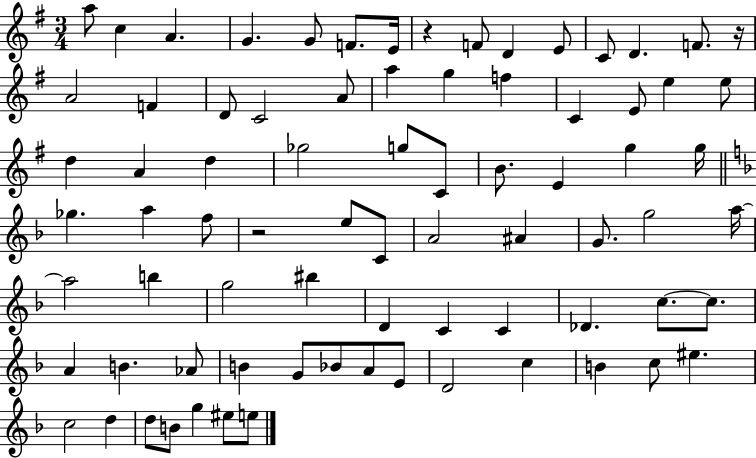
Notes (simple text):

A5/e C5/q A4/q. G4/q. G4/e F4/e. E4/s R/q F4/e D4/q E4/e C4/e D4/q. F4/e. R/s A4/h F4/q D4/e C4/h A4/e A5/q G5/q F5/q C4/q E4/e E5/q E5/e D5/q A4/q D5/q Gb5/h G5/e C4/e B4/e. E4/q G5/q G5/s Gb5/q. A5/q F5/e R/h E5/e C4/e A4/h A#4/q G4/e. G5/h A5/s A5/h B5/q G5/h B#5/q D4/q C4/q C4/q Db4/q. C5/e. C5/e. A4/q B4/q. Ab4/e B4/q G4/e Bb4/e A4/e E4/e D4/h C5/q B4/q C5/e E#5/q. C5/h D5/q D5/e B4/e G5/q E#5/e E5/e